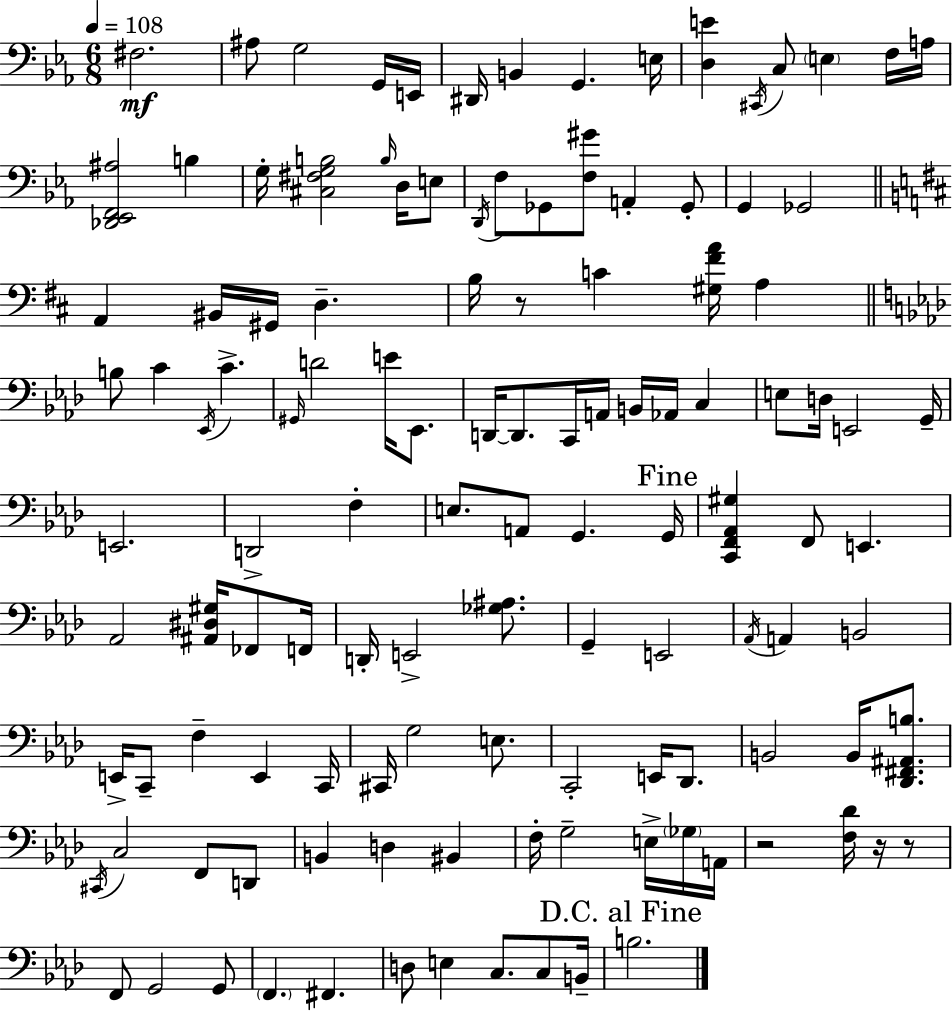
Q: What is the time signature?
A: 6/8